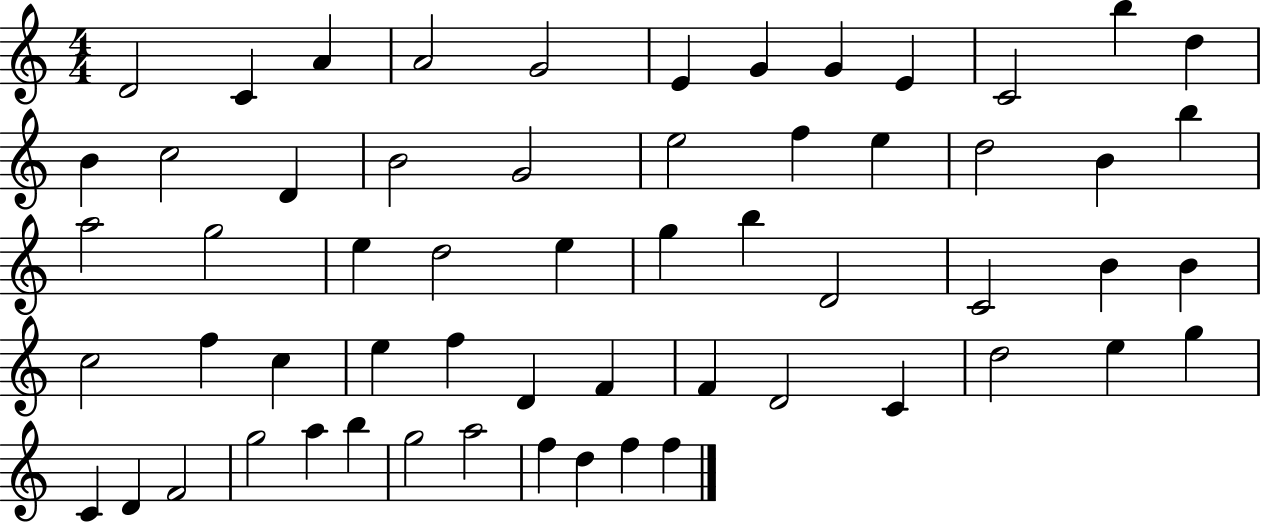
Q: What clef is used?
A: treble